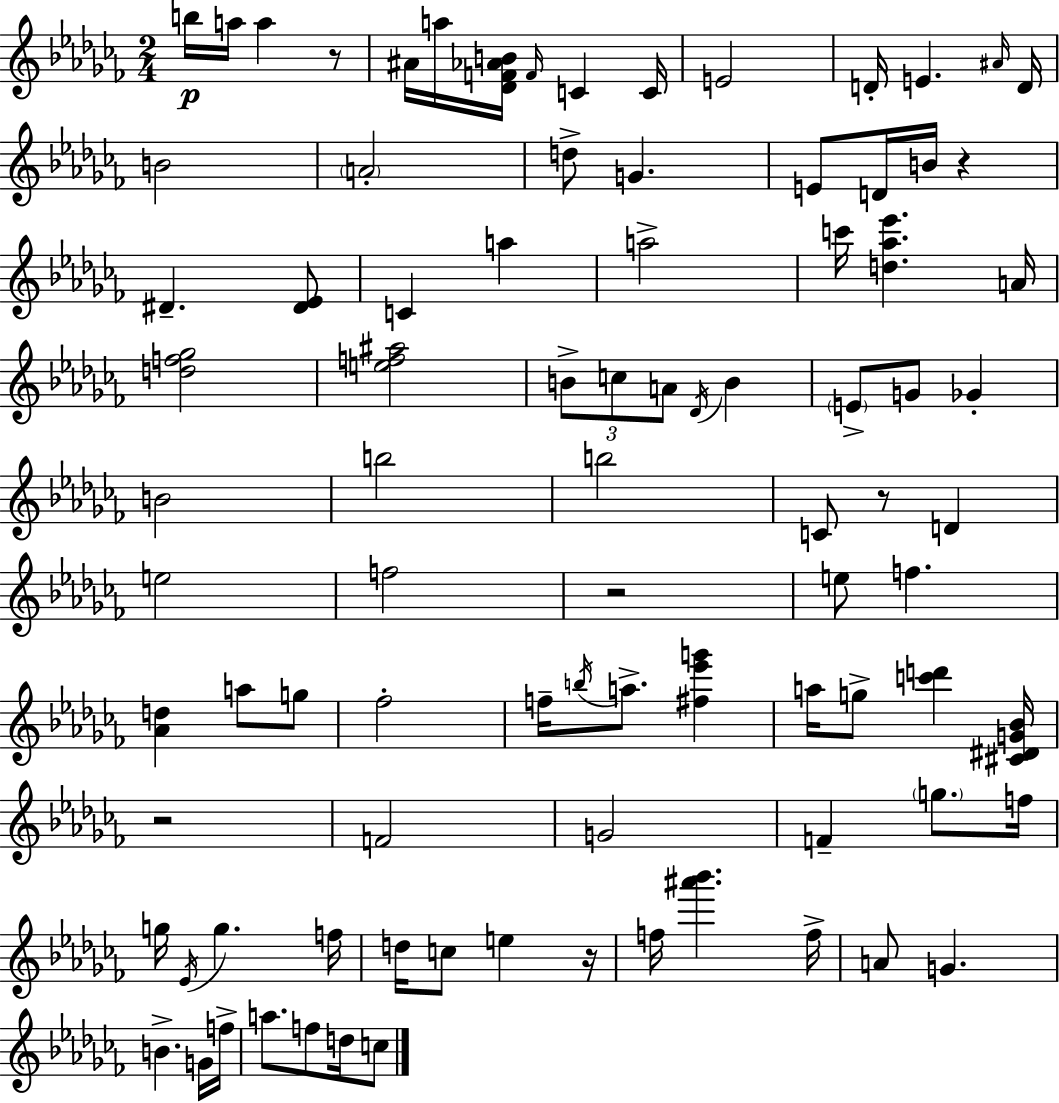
B5/s A5/s A5/q R/e A#4/s A5/s [Db4,F4,Ab4,B4]/s {F4/s} C4/q C4/s E4/h D4/s E4/q. {A#4/s} D4/s B4/h A4/h D5/e G4/q. E4/e D4/s B4/s R/q D#4/q. [D#4,Eb4]/e C4/q A5/q A5/h C6/s [D5,Ab5,Eb6]/q. A4/s [D5,F5,Gb5]/h [E5,F5,A#5]/h 3(B4/e C5/e A4/e) {Db4/s} B4/q E4/e G4/e Gb4/q B4/h B5/h B5/h C4/e R/e D4/q E5/h F5/h R/h E5/e F5/q. [Ab4,D5]/q A5/e G5/e Fb5/h F5/s {B5/s} A5/e. [F#5,Eb6,G6]/q A5/s G5/e [C6,D6]/q [C#4,D#4,G4,Bb4]/s R/h F4/h G4/h F4/q G5/e. F5/s G5/s {Eb4/s} G5/q. F5/s D5/s C5/e E5/q R/s F5/s [A#6,Bb6]/q. F5/s A4/e G4/q. B4/q. G4/s F5/s A5/e. F5/e D5/s C5/e